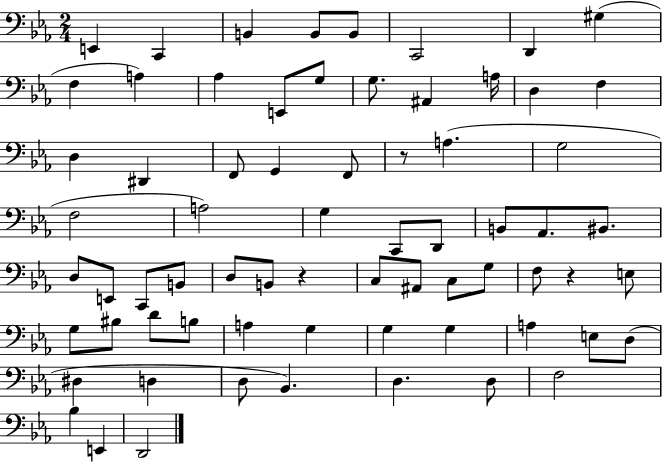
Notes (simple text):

E2/q C2/q B2/q B2/e B2/e C2/h D2/q G#3/q F3/q A3/q Ab3/q E2/e G3/e G3/e. A#2/q A3/s D3/q F3/q D3/q D#2/q F2/e G2/q F2/e R/e A3/q. G3/h F3/h A3/h G3/q C2/e D2/e B2/e Ab2/e. B#2/e. D3/e E2/e C2/e B2/e D3/e B2/e R/q C3/e A#2/e C3/e G3/e F3/e R/q E3/e G3/e B#3/e D4/e B3/e A3/q G3/q G3/q G3/q A3/q E3/e D3/e D#3/q D3/q D3/e Bb2/q. D3/q. D3/e F3/h Bb3/q E2/q D2/h